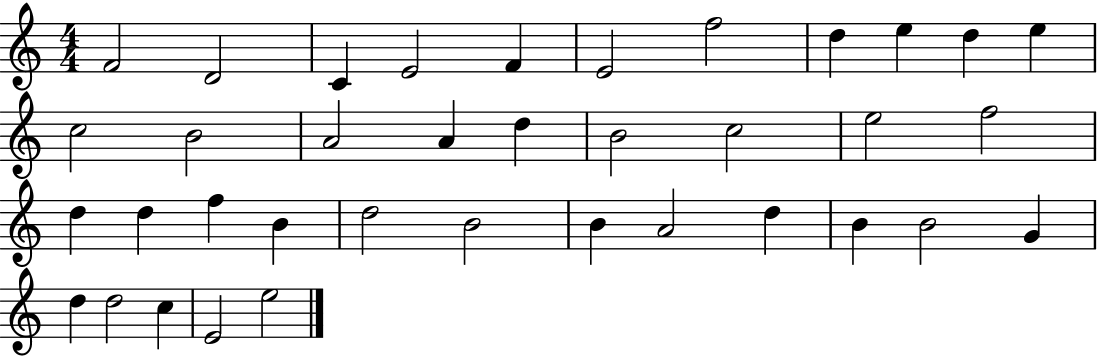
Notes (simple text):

F4/h D4/h C4/q E4/h F4/q E4/h F5/h D5/q E5/q D5/q E5/q C5/h B4/h A4/h A4/q D5/q B4/h C5/h E5/h F5/h D5/q D5/q F5/q B4/q D5/h B4/h B4/q A4/h D5/q B4/q B4/h G4/q D5/q D5/h C5/q E4/h E5/h